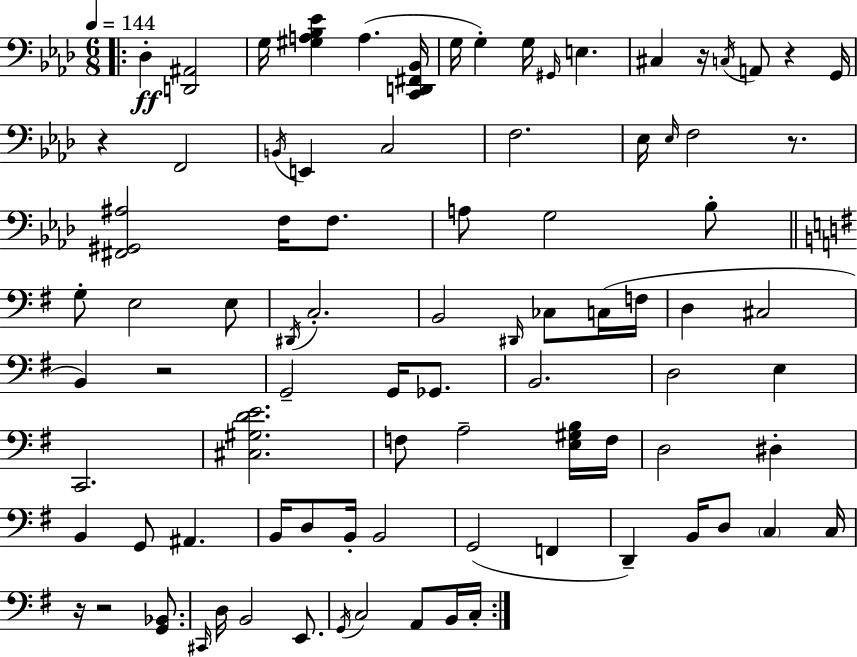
X:1
T:
M:6/8
L:1/8
Q:1/4=144
K:Ab clef=bass
|: !ff!.D,2 [=D,,^A,,]4 | G,/2 [^G,=A,B,E]2 (=A,3 [C,,=D,,^F,,B,,]/2 | G,/2 .G,2) G,/2 {^G,,/2} =E,3 | ^C,2 z/2 {/=C,/2} =A,, z2 G,,/2 |
z2 F,,4 | {/=B,,/2} =E,,2 C,4 | F,6 | E,/2 {E,/2} F,4 z3/2 |
[^F,,^G,,^A,]4 =F,/2 =F,3/2 | =A, G,4 .B, ||
K:Em clef=bass
.G, E,4 E, | {/^D,,/2} .C,6 | B,,4 {^D,,/2} _C, (=C,/2 =F,/2 | D,2 ^C,4 |
B,,2) z4 | !tenuto!G,,4 G,,/2 _G,,3/2 | B,,6 | D,4 E,2 |
C,,6 | [^C,^G,DE]6 | =F, !tenuto!A,4 [E,^G,B,]/2 =F,/2 | D,4 .^D,2 |
B,,2 G,, ^A,,3 | B,,/2 D, .B,,/2 B,,4 | (G,,4 =F,,2 | !tenuto!D,,2) B,,/2 D, C,2 C,/2 |
z/2 z4 [G,,_B,,]3/2 | {^C,,/2} D,/2 B,,4 E,,3/2 | {/G,,/2} C,4 A,, B,,/2 .C,/2 :|